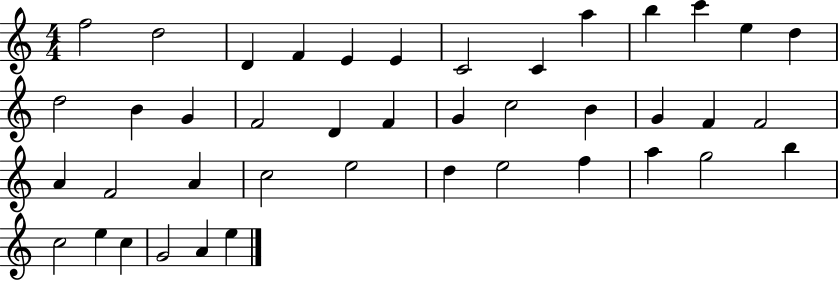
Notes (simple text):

F5/h D5/h D4/q F4/q E4/q E4/q C4/h C4/q A5/q B5/q C6/q E5/q D5/q D5/h B4/q G4/q F4/h D4/q F4/q G4/q C5/h B4/q G4/q F4/q F4/h A4/q F4/h A4/q C5/h E5/h D5/q E5/h F5/q A5/q G5/h B5/q C5/h E5/q C5/q G4/h A4/q E5/q